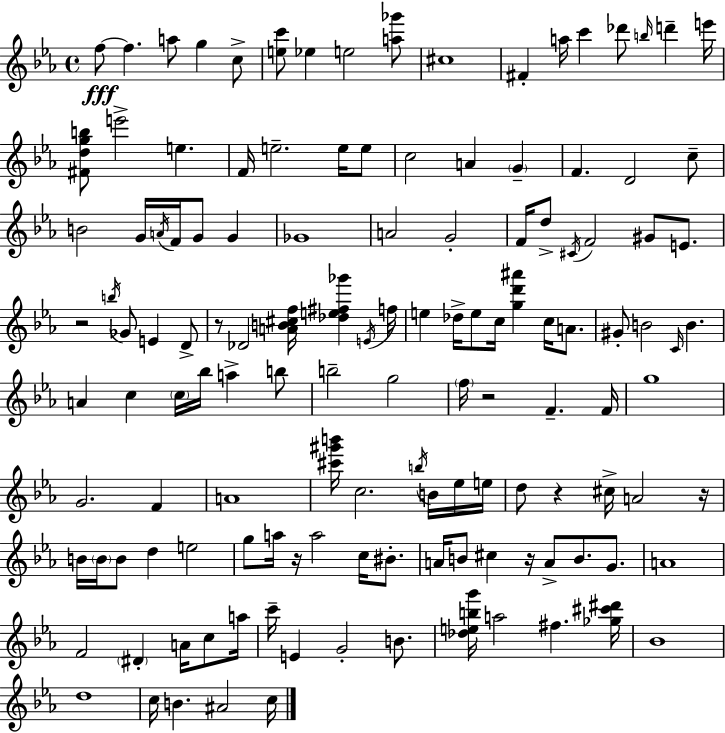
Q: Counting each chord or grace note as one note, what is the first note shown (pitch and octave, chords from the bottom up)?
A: F5